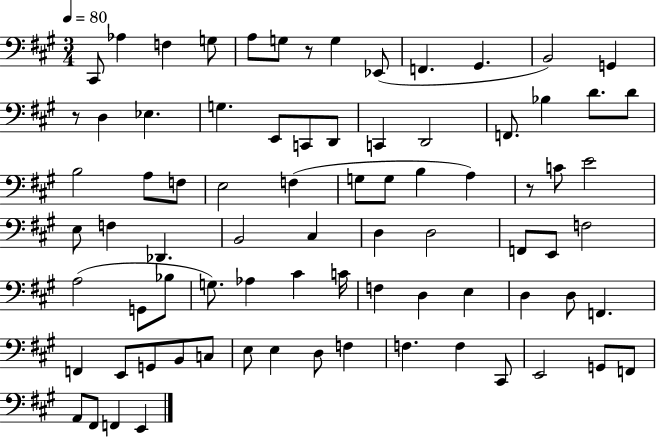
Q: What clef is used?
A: bass